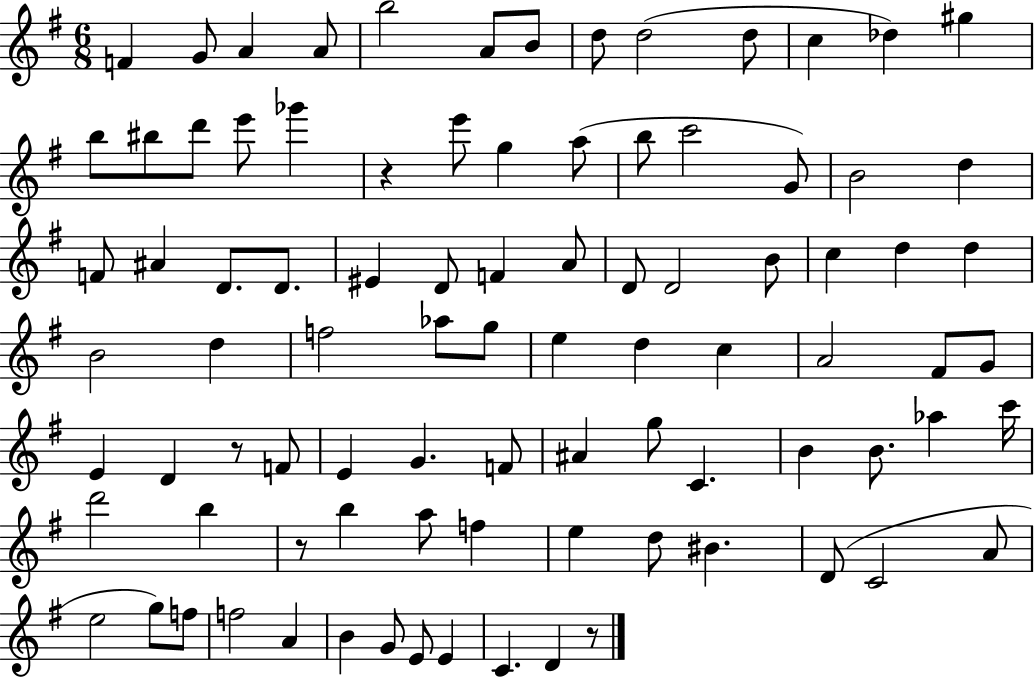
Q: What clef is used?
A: treble